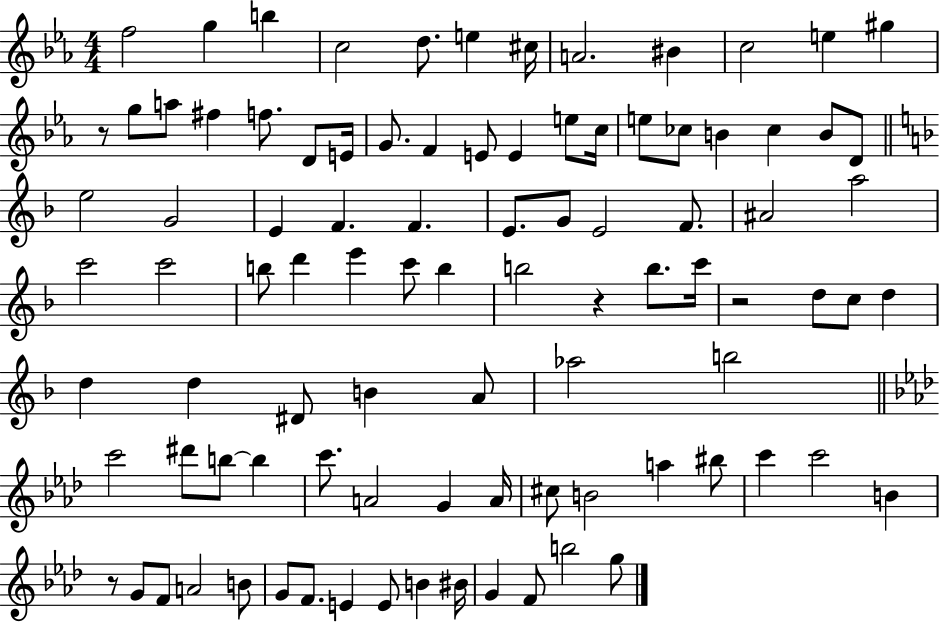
F5/h G5/q B5/q C5/h D5/e. E5/q C#5/s A4/h. B#4/q C5/h E5/q G#5/q R/e G5/e A5/e F#5/q F5/e. D4/e E4/s G4/e. F4/q E4/e E4/q E5/e C5/s E5/e Cb5/e B4/q Cb5/q B4/e D4/e E5/h G4/h E4/q F4/q. F4/q. E4/e. G4/e E4/h F4/e. A#4/h A5/h C6/h C6/h B5/e D6/q E6/q C6/e B5/q B5/h R/q B5/e. C6/s R/h D5/e C5/e D5/q D5/q D5/q D#4/e B4/q A4/e Ab5/h B5/h C6/h D#6/e B5/e B5/q C6/e. A4/h G4/q A4/s C#5/e B4/h A5/q B#5/e C6/q C6/h B4/q R/e G4/e F4/e A4/h B4/e G4/e F4/e. E4/q E4/e B4/q B#4/s G4/q F4/e B5/h G5/e